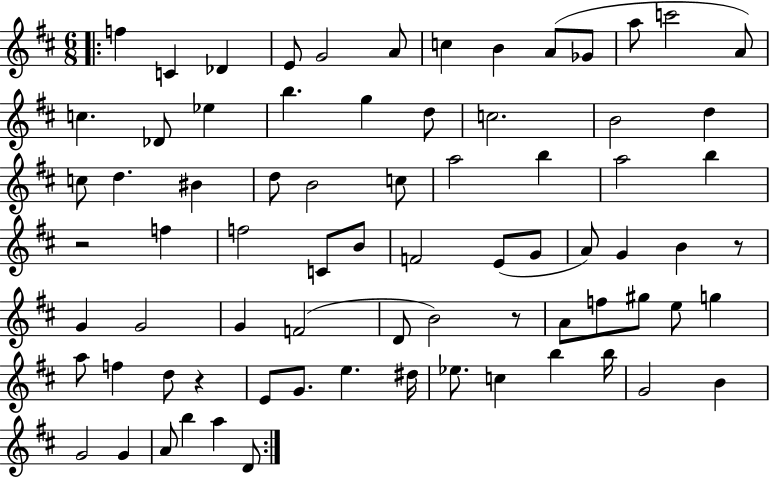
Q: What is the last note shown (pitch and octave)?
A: D4